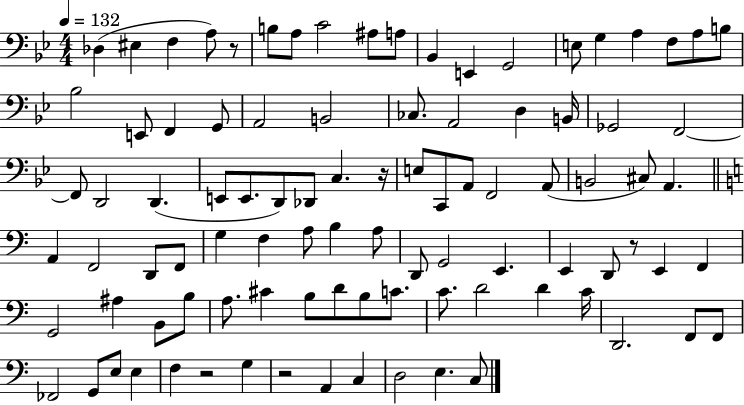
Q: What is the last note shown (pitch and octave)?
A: C3